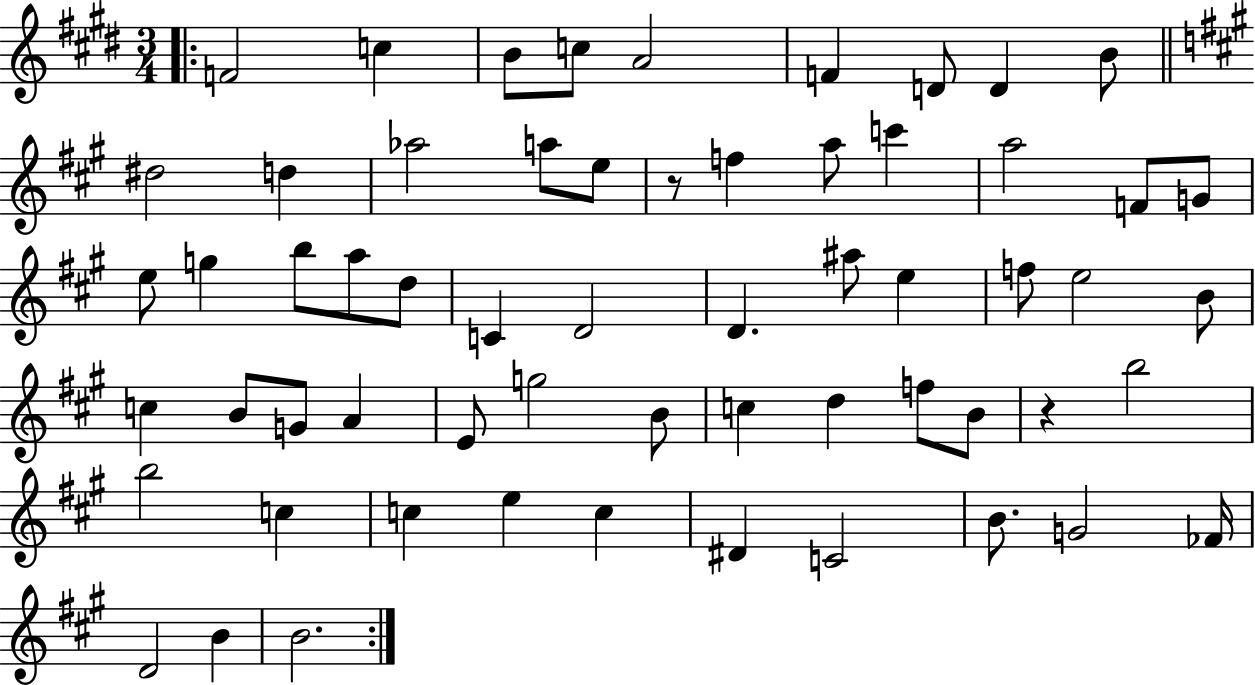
F4/h C5/q B4/e C5/e A4/h F4/q D4/e D4/q B4/e D#5/h D5/q Ab5/h A5/e E5/e R/e F5/q A5/e C6/q A5/h F4/e G4/e E5/e G5/q B5/e A5/e D5/e C4/q D4/h D4/q. A#5/e E5/q F5/e E5/h B4/e C5/q B4/e G4/e A4/q E4/e G5/h B4/e C5/q D5/q F5/e B4/e R/q B5/h B5/h C5/q C5/q E5/q C5/q D#4/q C4/h B4/e. G4/h Fb4/s D4/h B4/q B4/h.